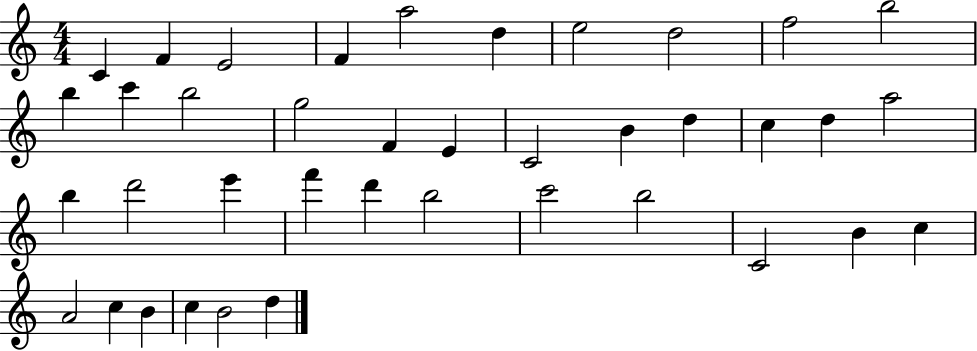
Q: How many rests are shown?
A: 0